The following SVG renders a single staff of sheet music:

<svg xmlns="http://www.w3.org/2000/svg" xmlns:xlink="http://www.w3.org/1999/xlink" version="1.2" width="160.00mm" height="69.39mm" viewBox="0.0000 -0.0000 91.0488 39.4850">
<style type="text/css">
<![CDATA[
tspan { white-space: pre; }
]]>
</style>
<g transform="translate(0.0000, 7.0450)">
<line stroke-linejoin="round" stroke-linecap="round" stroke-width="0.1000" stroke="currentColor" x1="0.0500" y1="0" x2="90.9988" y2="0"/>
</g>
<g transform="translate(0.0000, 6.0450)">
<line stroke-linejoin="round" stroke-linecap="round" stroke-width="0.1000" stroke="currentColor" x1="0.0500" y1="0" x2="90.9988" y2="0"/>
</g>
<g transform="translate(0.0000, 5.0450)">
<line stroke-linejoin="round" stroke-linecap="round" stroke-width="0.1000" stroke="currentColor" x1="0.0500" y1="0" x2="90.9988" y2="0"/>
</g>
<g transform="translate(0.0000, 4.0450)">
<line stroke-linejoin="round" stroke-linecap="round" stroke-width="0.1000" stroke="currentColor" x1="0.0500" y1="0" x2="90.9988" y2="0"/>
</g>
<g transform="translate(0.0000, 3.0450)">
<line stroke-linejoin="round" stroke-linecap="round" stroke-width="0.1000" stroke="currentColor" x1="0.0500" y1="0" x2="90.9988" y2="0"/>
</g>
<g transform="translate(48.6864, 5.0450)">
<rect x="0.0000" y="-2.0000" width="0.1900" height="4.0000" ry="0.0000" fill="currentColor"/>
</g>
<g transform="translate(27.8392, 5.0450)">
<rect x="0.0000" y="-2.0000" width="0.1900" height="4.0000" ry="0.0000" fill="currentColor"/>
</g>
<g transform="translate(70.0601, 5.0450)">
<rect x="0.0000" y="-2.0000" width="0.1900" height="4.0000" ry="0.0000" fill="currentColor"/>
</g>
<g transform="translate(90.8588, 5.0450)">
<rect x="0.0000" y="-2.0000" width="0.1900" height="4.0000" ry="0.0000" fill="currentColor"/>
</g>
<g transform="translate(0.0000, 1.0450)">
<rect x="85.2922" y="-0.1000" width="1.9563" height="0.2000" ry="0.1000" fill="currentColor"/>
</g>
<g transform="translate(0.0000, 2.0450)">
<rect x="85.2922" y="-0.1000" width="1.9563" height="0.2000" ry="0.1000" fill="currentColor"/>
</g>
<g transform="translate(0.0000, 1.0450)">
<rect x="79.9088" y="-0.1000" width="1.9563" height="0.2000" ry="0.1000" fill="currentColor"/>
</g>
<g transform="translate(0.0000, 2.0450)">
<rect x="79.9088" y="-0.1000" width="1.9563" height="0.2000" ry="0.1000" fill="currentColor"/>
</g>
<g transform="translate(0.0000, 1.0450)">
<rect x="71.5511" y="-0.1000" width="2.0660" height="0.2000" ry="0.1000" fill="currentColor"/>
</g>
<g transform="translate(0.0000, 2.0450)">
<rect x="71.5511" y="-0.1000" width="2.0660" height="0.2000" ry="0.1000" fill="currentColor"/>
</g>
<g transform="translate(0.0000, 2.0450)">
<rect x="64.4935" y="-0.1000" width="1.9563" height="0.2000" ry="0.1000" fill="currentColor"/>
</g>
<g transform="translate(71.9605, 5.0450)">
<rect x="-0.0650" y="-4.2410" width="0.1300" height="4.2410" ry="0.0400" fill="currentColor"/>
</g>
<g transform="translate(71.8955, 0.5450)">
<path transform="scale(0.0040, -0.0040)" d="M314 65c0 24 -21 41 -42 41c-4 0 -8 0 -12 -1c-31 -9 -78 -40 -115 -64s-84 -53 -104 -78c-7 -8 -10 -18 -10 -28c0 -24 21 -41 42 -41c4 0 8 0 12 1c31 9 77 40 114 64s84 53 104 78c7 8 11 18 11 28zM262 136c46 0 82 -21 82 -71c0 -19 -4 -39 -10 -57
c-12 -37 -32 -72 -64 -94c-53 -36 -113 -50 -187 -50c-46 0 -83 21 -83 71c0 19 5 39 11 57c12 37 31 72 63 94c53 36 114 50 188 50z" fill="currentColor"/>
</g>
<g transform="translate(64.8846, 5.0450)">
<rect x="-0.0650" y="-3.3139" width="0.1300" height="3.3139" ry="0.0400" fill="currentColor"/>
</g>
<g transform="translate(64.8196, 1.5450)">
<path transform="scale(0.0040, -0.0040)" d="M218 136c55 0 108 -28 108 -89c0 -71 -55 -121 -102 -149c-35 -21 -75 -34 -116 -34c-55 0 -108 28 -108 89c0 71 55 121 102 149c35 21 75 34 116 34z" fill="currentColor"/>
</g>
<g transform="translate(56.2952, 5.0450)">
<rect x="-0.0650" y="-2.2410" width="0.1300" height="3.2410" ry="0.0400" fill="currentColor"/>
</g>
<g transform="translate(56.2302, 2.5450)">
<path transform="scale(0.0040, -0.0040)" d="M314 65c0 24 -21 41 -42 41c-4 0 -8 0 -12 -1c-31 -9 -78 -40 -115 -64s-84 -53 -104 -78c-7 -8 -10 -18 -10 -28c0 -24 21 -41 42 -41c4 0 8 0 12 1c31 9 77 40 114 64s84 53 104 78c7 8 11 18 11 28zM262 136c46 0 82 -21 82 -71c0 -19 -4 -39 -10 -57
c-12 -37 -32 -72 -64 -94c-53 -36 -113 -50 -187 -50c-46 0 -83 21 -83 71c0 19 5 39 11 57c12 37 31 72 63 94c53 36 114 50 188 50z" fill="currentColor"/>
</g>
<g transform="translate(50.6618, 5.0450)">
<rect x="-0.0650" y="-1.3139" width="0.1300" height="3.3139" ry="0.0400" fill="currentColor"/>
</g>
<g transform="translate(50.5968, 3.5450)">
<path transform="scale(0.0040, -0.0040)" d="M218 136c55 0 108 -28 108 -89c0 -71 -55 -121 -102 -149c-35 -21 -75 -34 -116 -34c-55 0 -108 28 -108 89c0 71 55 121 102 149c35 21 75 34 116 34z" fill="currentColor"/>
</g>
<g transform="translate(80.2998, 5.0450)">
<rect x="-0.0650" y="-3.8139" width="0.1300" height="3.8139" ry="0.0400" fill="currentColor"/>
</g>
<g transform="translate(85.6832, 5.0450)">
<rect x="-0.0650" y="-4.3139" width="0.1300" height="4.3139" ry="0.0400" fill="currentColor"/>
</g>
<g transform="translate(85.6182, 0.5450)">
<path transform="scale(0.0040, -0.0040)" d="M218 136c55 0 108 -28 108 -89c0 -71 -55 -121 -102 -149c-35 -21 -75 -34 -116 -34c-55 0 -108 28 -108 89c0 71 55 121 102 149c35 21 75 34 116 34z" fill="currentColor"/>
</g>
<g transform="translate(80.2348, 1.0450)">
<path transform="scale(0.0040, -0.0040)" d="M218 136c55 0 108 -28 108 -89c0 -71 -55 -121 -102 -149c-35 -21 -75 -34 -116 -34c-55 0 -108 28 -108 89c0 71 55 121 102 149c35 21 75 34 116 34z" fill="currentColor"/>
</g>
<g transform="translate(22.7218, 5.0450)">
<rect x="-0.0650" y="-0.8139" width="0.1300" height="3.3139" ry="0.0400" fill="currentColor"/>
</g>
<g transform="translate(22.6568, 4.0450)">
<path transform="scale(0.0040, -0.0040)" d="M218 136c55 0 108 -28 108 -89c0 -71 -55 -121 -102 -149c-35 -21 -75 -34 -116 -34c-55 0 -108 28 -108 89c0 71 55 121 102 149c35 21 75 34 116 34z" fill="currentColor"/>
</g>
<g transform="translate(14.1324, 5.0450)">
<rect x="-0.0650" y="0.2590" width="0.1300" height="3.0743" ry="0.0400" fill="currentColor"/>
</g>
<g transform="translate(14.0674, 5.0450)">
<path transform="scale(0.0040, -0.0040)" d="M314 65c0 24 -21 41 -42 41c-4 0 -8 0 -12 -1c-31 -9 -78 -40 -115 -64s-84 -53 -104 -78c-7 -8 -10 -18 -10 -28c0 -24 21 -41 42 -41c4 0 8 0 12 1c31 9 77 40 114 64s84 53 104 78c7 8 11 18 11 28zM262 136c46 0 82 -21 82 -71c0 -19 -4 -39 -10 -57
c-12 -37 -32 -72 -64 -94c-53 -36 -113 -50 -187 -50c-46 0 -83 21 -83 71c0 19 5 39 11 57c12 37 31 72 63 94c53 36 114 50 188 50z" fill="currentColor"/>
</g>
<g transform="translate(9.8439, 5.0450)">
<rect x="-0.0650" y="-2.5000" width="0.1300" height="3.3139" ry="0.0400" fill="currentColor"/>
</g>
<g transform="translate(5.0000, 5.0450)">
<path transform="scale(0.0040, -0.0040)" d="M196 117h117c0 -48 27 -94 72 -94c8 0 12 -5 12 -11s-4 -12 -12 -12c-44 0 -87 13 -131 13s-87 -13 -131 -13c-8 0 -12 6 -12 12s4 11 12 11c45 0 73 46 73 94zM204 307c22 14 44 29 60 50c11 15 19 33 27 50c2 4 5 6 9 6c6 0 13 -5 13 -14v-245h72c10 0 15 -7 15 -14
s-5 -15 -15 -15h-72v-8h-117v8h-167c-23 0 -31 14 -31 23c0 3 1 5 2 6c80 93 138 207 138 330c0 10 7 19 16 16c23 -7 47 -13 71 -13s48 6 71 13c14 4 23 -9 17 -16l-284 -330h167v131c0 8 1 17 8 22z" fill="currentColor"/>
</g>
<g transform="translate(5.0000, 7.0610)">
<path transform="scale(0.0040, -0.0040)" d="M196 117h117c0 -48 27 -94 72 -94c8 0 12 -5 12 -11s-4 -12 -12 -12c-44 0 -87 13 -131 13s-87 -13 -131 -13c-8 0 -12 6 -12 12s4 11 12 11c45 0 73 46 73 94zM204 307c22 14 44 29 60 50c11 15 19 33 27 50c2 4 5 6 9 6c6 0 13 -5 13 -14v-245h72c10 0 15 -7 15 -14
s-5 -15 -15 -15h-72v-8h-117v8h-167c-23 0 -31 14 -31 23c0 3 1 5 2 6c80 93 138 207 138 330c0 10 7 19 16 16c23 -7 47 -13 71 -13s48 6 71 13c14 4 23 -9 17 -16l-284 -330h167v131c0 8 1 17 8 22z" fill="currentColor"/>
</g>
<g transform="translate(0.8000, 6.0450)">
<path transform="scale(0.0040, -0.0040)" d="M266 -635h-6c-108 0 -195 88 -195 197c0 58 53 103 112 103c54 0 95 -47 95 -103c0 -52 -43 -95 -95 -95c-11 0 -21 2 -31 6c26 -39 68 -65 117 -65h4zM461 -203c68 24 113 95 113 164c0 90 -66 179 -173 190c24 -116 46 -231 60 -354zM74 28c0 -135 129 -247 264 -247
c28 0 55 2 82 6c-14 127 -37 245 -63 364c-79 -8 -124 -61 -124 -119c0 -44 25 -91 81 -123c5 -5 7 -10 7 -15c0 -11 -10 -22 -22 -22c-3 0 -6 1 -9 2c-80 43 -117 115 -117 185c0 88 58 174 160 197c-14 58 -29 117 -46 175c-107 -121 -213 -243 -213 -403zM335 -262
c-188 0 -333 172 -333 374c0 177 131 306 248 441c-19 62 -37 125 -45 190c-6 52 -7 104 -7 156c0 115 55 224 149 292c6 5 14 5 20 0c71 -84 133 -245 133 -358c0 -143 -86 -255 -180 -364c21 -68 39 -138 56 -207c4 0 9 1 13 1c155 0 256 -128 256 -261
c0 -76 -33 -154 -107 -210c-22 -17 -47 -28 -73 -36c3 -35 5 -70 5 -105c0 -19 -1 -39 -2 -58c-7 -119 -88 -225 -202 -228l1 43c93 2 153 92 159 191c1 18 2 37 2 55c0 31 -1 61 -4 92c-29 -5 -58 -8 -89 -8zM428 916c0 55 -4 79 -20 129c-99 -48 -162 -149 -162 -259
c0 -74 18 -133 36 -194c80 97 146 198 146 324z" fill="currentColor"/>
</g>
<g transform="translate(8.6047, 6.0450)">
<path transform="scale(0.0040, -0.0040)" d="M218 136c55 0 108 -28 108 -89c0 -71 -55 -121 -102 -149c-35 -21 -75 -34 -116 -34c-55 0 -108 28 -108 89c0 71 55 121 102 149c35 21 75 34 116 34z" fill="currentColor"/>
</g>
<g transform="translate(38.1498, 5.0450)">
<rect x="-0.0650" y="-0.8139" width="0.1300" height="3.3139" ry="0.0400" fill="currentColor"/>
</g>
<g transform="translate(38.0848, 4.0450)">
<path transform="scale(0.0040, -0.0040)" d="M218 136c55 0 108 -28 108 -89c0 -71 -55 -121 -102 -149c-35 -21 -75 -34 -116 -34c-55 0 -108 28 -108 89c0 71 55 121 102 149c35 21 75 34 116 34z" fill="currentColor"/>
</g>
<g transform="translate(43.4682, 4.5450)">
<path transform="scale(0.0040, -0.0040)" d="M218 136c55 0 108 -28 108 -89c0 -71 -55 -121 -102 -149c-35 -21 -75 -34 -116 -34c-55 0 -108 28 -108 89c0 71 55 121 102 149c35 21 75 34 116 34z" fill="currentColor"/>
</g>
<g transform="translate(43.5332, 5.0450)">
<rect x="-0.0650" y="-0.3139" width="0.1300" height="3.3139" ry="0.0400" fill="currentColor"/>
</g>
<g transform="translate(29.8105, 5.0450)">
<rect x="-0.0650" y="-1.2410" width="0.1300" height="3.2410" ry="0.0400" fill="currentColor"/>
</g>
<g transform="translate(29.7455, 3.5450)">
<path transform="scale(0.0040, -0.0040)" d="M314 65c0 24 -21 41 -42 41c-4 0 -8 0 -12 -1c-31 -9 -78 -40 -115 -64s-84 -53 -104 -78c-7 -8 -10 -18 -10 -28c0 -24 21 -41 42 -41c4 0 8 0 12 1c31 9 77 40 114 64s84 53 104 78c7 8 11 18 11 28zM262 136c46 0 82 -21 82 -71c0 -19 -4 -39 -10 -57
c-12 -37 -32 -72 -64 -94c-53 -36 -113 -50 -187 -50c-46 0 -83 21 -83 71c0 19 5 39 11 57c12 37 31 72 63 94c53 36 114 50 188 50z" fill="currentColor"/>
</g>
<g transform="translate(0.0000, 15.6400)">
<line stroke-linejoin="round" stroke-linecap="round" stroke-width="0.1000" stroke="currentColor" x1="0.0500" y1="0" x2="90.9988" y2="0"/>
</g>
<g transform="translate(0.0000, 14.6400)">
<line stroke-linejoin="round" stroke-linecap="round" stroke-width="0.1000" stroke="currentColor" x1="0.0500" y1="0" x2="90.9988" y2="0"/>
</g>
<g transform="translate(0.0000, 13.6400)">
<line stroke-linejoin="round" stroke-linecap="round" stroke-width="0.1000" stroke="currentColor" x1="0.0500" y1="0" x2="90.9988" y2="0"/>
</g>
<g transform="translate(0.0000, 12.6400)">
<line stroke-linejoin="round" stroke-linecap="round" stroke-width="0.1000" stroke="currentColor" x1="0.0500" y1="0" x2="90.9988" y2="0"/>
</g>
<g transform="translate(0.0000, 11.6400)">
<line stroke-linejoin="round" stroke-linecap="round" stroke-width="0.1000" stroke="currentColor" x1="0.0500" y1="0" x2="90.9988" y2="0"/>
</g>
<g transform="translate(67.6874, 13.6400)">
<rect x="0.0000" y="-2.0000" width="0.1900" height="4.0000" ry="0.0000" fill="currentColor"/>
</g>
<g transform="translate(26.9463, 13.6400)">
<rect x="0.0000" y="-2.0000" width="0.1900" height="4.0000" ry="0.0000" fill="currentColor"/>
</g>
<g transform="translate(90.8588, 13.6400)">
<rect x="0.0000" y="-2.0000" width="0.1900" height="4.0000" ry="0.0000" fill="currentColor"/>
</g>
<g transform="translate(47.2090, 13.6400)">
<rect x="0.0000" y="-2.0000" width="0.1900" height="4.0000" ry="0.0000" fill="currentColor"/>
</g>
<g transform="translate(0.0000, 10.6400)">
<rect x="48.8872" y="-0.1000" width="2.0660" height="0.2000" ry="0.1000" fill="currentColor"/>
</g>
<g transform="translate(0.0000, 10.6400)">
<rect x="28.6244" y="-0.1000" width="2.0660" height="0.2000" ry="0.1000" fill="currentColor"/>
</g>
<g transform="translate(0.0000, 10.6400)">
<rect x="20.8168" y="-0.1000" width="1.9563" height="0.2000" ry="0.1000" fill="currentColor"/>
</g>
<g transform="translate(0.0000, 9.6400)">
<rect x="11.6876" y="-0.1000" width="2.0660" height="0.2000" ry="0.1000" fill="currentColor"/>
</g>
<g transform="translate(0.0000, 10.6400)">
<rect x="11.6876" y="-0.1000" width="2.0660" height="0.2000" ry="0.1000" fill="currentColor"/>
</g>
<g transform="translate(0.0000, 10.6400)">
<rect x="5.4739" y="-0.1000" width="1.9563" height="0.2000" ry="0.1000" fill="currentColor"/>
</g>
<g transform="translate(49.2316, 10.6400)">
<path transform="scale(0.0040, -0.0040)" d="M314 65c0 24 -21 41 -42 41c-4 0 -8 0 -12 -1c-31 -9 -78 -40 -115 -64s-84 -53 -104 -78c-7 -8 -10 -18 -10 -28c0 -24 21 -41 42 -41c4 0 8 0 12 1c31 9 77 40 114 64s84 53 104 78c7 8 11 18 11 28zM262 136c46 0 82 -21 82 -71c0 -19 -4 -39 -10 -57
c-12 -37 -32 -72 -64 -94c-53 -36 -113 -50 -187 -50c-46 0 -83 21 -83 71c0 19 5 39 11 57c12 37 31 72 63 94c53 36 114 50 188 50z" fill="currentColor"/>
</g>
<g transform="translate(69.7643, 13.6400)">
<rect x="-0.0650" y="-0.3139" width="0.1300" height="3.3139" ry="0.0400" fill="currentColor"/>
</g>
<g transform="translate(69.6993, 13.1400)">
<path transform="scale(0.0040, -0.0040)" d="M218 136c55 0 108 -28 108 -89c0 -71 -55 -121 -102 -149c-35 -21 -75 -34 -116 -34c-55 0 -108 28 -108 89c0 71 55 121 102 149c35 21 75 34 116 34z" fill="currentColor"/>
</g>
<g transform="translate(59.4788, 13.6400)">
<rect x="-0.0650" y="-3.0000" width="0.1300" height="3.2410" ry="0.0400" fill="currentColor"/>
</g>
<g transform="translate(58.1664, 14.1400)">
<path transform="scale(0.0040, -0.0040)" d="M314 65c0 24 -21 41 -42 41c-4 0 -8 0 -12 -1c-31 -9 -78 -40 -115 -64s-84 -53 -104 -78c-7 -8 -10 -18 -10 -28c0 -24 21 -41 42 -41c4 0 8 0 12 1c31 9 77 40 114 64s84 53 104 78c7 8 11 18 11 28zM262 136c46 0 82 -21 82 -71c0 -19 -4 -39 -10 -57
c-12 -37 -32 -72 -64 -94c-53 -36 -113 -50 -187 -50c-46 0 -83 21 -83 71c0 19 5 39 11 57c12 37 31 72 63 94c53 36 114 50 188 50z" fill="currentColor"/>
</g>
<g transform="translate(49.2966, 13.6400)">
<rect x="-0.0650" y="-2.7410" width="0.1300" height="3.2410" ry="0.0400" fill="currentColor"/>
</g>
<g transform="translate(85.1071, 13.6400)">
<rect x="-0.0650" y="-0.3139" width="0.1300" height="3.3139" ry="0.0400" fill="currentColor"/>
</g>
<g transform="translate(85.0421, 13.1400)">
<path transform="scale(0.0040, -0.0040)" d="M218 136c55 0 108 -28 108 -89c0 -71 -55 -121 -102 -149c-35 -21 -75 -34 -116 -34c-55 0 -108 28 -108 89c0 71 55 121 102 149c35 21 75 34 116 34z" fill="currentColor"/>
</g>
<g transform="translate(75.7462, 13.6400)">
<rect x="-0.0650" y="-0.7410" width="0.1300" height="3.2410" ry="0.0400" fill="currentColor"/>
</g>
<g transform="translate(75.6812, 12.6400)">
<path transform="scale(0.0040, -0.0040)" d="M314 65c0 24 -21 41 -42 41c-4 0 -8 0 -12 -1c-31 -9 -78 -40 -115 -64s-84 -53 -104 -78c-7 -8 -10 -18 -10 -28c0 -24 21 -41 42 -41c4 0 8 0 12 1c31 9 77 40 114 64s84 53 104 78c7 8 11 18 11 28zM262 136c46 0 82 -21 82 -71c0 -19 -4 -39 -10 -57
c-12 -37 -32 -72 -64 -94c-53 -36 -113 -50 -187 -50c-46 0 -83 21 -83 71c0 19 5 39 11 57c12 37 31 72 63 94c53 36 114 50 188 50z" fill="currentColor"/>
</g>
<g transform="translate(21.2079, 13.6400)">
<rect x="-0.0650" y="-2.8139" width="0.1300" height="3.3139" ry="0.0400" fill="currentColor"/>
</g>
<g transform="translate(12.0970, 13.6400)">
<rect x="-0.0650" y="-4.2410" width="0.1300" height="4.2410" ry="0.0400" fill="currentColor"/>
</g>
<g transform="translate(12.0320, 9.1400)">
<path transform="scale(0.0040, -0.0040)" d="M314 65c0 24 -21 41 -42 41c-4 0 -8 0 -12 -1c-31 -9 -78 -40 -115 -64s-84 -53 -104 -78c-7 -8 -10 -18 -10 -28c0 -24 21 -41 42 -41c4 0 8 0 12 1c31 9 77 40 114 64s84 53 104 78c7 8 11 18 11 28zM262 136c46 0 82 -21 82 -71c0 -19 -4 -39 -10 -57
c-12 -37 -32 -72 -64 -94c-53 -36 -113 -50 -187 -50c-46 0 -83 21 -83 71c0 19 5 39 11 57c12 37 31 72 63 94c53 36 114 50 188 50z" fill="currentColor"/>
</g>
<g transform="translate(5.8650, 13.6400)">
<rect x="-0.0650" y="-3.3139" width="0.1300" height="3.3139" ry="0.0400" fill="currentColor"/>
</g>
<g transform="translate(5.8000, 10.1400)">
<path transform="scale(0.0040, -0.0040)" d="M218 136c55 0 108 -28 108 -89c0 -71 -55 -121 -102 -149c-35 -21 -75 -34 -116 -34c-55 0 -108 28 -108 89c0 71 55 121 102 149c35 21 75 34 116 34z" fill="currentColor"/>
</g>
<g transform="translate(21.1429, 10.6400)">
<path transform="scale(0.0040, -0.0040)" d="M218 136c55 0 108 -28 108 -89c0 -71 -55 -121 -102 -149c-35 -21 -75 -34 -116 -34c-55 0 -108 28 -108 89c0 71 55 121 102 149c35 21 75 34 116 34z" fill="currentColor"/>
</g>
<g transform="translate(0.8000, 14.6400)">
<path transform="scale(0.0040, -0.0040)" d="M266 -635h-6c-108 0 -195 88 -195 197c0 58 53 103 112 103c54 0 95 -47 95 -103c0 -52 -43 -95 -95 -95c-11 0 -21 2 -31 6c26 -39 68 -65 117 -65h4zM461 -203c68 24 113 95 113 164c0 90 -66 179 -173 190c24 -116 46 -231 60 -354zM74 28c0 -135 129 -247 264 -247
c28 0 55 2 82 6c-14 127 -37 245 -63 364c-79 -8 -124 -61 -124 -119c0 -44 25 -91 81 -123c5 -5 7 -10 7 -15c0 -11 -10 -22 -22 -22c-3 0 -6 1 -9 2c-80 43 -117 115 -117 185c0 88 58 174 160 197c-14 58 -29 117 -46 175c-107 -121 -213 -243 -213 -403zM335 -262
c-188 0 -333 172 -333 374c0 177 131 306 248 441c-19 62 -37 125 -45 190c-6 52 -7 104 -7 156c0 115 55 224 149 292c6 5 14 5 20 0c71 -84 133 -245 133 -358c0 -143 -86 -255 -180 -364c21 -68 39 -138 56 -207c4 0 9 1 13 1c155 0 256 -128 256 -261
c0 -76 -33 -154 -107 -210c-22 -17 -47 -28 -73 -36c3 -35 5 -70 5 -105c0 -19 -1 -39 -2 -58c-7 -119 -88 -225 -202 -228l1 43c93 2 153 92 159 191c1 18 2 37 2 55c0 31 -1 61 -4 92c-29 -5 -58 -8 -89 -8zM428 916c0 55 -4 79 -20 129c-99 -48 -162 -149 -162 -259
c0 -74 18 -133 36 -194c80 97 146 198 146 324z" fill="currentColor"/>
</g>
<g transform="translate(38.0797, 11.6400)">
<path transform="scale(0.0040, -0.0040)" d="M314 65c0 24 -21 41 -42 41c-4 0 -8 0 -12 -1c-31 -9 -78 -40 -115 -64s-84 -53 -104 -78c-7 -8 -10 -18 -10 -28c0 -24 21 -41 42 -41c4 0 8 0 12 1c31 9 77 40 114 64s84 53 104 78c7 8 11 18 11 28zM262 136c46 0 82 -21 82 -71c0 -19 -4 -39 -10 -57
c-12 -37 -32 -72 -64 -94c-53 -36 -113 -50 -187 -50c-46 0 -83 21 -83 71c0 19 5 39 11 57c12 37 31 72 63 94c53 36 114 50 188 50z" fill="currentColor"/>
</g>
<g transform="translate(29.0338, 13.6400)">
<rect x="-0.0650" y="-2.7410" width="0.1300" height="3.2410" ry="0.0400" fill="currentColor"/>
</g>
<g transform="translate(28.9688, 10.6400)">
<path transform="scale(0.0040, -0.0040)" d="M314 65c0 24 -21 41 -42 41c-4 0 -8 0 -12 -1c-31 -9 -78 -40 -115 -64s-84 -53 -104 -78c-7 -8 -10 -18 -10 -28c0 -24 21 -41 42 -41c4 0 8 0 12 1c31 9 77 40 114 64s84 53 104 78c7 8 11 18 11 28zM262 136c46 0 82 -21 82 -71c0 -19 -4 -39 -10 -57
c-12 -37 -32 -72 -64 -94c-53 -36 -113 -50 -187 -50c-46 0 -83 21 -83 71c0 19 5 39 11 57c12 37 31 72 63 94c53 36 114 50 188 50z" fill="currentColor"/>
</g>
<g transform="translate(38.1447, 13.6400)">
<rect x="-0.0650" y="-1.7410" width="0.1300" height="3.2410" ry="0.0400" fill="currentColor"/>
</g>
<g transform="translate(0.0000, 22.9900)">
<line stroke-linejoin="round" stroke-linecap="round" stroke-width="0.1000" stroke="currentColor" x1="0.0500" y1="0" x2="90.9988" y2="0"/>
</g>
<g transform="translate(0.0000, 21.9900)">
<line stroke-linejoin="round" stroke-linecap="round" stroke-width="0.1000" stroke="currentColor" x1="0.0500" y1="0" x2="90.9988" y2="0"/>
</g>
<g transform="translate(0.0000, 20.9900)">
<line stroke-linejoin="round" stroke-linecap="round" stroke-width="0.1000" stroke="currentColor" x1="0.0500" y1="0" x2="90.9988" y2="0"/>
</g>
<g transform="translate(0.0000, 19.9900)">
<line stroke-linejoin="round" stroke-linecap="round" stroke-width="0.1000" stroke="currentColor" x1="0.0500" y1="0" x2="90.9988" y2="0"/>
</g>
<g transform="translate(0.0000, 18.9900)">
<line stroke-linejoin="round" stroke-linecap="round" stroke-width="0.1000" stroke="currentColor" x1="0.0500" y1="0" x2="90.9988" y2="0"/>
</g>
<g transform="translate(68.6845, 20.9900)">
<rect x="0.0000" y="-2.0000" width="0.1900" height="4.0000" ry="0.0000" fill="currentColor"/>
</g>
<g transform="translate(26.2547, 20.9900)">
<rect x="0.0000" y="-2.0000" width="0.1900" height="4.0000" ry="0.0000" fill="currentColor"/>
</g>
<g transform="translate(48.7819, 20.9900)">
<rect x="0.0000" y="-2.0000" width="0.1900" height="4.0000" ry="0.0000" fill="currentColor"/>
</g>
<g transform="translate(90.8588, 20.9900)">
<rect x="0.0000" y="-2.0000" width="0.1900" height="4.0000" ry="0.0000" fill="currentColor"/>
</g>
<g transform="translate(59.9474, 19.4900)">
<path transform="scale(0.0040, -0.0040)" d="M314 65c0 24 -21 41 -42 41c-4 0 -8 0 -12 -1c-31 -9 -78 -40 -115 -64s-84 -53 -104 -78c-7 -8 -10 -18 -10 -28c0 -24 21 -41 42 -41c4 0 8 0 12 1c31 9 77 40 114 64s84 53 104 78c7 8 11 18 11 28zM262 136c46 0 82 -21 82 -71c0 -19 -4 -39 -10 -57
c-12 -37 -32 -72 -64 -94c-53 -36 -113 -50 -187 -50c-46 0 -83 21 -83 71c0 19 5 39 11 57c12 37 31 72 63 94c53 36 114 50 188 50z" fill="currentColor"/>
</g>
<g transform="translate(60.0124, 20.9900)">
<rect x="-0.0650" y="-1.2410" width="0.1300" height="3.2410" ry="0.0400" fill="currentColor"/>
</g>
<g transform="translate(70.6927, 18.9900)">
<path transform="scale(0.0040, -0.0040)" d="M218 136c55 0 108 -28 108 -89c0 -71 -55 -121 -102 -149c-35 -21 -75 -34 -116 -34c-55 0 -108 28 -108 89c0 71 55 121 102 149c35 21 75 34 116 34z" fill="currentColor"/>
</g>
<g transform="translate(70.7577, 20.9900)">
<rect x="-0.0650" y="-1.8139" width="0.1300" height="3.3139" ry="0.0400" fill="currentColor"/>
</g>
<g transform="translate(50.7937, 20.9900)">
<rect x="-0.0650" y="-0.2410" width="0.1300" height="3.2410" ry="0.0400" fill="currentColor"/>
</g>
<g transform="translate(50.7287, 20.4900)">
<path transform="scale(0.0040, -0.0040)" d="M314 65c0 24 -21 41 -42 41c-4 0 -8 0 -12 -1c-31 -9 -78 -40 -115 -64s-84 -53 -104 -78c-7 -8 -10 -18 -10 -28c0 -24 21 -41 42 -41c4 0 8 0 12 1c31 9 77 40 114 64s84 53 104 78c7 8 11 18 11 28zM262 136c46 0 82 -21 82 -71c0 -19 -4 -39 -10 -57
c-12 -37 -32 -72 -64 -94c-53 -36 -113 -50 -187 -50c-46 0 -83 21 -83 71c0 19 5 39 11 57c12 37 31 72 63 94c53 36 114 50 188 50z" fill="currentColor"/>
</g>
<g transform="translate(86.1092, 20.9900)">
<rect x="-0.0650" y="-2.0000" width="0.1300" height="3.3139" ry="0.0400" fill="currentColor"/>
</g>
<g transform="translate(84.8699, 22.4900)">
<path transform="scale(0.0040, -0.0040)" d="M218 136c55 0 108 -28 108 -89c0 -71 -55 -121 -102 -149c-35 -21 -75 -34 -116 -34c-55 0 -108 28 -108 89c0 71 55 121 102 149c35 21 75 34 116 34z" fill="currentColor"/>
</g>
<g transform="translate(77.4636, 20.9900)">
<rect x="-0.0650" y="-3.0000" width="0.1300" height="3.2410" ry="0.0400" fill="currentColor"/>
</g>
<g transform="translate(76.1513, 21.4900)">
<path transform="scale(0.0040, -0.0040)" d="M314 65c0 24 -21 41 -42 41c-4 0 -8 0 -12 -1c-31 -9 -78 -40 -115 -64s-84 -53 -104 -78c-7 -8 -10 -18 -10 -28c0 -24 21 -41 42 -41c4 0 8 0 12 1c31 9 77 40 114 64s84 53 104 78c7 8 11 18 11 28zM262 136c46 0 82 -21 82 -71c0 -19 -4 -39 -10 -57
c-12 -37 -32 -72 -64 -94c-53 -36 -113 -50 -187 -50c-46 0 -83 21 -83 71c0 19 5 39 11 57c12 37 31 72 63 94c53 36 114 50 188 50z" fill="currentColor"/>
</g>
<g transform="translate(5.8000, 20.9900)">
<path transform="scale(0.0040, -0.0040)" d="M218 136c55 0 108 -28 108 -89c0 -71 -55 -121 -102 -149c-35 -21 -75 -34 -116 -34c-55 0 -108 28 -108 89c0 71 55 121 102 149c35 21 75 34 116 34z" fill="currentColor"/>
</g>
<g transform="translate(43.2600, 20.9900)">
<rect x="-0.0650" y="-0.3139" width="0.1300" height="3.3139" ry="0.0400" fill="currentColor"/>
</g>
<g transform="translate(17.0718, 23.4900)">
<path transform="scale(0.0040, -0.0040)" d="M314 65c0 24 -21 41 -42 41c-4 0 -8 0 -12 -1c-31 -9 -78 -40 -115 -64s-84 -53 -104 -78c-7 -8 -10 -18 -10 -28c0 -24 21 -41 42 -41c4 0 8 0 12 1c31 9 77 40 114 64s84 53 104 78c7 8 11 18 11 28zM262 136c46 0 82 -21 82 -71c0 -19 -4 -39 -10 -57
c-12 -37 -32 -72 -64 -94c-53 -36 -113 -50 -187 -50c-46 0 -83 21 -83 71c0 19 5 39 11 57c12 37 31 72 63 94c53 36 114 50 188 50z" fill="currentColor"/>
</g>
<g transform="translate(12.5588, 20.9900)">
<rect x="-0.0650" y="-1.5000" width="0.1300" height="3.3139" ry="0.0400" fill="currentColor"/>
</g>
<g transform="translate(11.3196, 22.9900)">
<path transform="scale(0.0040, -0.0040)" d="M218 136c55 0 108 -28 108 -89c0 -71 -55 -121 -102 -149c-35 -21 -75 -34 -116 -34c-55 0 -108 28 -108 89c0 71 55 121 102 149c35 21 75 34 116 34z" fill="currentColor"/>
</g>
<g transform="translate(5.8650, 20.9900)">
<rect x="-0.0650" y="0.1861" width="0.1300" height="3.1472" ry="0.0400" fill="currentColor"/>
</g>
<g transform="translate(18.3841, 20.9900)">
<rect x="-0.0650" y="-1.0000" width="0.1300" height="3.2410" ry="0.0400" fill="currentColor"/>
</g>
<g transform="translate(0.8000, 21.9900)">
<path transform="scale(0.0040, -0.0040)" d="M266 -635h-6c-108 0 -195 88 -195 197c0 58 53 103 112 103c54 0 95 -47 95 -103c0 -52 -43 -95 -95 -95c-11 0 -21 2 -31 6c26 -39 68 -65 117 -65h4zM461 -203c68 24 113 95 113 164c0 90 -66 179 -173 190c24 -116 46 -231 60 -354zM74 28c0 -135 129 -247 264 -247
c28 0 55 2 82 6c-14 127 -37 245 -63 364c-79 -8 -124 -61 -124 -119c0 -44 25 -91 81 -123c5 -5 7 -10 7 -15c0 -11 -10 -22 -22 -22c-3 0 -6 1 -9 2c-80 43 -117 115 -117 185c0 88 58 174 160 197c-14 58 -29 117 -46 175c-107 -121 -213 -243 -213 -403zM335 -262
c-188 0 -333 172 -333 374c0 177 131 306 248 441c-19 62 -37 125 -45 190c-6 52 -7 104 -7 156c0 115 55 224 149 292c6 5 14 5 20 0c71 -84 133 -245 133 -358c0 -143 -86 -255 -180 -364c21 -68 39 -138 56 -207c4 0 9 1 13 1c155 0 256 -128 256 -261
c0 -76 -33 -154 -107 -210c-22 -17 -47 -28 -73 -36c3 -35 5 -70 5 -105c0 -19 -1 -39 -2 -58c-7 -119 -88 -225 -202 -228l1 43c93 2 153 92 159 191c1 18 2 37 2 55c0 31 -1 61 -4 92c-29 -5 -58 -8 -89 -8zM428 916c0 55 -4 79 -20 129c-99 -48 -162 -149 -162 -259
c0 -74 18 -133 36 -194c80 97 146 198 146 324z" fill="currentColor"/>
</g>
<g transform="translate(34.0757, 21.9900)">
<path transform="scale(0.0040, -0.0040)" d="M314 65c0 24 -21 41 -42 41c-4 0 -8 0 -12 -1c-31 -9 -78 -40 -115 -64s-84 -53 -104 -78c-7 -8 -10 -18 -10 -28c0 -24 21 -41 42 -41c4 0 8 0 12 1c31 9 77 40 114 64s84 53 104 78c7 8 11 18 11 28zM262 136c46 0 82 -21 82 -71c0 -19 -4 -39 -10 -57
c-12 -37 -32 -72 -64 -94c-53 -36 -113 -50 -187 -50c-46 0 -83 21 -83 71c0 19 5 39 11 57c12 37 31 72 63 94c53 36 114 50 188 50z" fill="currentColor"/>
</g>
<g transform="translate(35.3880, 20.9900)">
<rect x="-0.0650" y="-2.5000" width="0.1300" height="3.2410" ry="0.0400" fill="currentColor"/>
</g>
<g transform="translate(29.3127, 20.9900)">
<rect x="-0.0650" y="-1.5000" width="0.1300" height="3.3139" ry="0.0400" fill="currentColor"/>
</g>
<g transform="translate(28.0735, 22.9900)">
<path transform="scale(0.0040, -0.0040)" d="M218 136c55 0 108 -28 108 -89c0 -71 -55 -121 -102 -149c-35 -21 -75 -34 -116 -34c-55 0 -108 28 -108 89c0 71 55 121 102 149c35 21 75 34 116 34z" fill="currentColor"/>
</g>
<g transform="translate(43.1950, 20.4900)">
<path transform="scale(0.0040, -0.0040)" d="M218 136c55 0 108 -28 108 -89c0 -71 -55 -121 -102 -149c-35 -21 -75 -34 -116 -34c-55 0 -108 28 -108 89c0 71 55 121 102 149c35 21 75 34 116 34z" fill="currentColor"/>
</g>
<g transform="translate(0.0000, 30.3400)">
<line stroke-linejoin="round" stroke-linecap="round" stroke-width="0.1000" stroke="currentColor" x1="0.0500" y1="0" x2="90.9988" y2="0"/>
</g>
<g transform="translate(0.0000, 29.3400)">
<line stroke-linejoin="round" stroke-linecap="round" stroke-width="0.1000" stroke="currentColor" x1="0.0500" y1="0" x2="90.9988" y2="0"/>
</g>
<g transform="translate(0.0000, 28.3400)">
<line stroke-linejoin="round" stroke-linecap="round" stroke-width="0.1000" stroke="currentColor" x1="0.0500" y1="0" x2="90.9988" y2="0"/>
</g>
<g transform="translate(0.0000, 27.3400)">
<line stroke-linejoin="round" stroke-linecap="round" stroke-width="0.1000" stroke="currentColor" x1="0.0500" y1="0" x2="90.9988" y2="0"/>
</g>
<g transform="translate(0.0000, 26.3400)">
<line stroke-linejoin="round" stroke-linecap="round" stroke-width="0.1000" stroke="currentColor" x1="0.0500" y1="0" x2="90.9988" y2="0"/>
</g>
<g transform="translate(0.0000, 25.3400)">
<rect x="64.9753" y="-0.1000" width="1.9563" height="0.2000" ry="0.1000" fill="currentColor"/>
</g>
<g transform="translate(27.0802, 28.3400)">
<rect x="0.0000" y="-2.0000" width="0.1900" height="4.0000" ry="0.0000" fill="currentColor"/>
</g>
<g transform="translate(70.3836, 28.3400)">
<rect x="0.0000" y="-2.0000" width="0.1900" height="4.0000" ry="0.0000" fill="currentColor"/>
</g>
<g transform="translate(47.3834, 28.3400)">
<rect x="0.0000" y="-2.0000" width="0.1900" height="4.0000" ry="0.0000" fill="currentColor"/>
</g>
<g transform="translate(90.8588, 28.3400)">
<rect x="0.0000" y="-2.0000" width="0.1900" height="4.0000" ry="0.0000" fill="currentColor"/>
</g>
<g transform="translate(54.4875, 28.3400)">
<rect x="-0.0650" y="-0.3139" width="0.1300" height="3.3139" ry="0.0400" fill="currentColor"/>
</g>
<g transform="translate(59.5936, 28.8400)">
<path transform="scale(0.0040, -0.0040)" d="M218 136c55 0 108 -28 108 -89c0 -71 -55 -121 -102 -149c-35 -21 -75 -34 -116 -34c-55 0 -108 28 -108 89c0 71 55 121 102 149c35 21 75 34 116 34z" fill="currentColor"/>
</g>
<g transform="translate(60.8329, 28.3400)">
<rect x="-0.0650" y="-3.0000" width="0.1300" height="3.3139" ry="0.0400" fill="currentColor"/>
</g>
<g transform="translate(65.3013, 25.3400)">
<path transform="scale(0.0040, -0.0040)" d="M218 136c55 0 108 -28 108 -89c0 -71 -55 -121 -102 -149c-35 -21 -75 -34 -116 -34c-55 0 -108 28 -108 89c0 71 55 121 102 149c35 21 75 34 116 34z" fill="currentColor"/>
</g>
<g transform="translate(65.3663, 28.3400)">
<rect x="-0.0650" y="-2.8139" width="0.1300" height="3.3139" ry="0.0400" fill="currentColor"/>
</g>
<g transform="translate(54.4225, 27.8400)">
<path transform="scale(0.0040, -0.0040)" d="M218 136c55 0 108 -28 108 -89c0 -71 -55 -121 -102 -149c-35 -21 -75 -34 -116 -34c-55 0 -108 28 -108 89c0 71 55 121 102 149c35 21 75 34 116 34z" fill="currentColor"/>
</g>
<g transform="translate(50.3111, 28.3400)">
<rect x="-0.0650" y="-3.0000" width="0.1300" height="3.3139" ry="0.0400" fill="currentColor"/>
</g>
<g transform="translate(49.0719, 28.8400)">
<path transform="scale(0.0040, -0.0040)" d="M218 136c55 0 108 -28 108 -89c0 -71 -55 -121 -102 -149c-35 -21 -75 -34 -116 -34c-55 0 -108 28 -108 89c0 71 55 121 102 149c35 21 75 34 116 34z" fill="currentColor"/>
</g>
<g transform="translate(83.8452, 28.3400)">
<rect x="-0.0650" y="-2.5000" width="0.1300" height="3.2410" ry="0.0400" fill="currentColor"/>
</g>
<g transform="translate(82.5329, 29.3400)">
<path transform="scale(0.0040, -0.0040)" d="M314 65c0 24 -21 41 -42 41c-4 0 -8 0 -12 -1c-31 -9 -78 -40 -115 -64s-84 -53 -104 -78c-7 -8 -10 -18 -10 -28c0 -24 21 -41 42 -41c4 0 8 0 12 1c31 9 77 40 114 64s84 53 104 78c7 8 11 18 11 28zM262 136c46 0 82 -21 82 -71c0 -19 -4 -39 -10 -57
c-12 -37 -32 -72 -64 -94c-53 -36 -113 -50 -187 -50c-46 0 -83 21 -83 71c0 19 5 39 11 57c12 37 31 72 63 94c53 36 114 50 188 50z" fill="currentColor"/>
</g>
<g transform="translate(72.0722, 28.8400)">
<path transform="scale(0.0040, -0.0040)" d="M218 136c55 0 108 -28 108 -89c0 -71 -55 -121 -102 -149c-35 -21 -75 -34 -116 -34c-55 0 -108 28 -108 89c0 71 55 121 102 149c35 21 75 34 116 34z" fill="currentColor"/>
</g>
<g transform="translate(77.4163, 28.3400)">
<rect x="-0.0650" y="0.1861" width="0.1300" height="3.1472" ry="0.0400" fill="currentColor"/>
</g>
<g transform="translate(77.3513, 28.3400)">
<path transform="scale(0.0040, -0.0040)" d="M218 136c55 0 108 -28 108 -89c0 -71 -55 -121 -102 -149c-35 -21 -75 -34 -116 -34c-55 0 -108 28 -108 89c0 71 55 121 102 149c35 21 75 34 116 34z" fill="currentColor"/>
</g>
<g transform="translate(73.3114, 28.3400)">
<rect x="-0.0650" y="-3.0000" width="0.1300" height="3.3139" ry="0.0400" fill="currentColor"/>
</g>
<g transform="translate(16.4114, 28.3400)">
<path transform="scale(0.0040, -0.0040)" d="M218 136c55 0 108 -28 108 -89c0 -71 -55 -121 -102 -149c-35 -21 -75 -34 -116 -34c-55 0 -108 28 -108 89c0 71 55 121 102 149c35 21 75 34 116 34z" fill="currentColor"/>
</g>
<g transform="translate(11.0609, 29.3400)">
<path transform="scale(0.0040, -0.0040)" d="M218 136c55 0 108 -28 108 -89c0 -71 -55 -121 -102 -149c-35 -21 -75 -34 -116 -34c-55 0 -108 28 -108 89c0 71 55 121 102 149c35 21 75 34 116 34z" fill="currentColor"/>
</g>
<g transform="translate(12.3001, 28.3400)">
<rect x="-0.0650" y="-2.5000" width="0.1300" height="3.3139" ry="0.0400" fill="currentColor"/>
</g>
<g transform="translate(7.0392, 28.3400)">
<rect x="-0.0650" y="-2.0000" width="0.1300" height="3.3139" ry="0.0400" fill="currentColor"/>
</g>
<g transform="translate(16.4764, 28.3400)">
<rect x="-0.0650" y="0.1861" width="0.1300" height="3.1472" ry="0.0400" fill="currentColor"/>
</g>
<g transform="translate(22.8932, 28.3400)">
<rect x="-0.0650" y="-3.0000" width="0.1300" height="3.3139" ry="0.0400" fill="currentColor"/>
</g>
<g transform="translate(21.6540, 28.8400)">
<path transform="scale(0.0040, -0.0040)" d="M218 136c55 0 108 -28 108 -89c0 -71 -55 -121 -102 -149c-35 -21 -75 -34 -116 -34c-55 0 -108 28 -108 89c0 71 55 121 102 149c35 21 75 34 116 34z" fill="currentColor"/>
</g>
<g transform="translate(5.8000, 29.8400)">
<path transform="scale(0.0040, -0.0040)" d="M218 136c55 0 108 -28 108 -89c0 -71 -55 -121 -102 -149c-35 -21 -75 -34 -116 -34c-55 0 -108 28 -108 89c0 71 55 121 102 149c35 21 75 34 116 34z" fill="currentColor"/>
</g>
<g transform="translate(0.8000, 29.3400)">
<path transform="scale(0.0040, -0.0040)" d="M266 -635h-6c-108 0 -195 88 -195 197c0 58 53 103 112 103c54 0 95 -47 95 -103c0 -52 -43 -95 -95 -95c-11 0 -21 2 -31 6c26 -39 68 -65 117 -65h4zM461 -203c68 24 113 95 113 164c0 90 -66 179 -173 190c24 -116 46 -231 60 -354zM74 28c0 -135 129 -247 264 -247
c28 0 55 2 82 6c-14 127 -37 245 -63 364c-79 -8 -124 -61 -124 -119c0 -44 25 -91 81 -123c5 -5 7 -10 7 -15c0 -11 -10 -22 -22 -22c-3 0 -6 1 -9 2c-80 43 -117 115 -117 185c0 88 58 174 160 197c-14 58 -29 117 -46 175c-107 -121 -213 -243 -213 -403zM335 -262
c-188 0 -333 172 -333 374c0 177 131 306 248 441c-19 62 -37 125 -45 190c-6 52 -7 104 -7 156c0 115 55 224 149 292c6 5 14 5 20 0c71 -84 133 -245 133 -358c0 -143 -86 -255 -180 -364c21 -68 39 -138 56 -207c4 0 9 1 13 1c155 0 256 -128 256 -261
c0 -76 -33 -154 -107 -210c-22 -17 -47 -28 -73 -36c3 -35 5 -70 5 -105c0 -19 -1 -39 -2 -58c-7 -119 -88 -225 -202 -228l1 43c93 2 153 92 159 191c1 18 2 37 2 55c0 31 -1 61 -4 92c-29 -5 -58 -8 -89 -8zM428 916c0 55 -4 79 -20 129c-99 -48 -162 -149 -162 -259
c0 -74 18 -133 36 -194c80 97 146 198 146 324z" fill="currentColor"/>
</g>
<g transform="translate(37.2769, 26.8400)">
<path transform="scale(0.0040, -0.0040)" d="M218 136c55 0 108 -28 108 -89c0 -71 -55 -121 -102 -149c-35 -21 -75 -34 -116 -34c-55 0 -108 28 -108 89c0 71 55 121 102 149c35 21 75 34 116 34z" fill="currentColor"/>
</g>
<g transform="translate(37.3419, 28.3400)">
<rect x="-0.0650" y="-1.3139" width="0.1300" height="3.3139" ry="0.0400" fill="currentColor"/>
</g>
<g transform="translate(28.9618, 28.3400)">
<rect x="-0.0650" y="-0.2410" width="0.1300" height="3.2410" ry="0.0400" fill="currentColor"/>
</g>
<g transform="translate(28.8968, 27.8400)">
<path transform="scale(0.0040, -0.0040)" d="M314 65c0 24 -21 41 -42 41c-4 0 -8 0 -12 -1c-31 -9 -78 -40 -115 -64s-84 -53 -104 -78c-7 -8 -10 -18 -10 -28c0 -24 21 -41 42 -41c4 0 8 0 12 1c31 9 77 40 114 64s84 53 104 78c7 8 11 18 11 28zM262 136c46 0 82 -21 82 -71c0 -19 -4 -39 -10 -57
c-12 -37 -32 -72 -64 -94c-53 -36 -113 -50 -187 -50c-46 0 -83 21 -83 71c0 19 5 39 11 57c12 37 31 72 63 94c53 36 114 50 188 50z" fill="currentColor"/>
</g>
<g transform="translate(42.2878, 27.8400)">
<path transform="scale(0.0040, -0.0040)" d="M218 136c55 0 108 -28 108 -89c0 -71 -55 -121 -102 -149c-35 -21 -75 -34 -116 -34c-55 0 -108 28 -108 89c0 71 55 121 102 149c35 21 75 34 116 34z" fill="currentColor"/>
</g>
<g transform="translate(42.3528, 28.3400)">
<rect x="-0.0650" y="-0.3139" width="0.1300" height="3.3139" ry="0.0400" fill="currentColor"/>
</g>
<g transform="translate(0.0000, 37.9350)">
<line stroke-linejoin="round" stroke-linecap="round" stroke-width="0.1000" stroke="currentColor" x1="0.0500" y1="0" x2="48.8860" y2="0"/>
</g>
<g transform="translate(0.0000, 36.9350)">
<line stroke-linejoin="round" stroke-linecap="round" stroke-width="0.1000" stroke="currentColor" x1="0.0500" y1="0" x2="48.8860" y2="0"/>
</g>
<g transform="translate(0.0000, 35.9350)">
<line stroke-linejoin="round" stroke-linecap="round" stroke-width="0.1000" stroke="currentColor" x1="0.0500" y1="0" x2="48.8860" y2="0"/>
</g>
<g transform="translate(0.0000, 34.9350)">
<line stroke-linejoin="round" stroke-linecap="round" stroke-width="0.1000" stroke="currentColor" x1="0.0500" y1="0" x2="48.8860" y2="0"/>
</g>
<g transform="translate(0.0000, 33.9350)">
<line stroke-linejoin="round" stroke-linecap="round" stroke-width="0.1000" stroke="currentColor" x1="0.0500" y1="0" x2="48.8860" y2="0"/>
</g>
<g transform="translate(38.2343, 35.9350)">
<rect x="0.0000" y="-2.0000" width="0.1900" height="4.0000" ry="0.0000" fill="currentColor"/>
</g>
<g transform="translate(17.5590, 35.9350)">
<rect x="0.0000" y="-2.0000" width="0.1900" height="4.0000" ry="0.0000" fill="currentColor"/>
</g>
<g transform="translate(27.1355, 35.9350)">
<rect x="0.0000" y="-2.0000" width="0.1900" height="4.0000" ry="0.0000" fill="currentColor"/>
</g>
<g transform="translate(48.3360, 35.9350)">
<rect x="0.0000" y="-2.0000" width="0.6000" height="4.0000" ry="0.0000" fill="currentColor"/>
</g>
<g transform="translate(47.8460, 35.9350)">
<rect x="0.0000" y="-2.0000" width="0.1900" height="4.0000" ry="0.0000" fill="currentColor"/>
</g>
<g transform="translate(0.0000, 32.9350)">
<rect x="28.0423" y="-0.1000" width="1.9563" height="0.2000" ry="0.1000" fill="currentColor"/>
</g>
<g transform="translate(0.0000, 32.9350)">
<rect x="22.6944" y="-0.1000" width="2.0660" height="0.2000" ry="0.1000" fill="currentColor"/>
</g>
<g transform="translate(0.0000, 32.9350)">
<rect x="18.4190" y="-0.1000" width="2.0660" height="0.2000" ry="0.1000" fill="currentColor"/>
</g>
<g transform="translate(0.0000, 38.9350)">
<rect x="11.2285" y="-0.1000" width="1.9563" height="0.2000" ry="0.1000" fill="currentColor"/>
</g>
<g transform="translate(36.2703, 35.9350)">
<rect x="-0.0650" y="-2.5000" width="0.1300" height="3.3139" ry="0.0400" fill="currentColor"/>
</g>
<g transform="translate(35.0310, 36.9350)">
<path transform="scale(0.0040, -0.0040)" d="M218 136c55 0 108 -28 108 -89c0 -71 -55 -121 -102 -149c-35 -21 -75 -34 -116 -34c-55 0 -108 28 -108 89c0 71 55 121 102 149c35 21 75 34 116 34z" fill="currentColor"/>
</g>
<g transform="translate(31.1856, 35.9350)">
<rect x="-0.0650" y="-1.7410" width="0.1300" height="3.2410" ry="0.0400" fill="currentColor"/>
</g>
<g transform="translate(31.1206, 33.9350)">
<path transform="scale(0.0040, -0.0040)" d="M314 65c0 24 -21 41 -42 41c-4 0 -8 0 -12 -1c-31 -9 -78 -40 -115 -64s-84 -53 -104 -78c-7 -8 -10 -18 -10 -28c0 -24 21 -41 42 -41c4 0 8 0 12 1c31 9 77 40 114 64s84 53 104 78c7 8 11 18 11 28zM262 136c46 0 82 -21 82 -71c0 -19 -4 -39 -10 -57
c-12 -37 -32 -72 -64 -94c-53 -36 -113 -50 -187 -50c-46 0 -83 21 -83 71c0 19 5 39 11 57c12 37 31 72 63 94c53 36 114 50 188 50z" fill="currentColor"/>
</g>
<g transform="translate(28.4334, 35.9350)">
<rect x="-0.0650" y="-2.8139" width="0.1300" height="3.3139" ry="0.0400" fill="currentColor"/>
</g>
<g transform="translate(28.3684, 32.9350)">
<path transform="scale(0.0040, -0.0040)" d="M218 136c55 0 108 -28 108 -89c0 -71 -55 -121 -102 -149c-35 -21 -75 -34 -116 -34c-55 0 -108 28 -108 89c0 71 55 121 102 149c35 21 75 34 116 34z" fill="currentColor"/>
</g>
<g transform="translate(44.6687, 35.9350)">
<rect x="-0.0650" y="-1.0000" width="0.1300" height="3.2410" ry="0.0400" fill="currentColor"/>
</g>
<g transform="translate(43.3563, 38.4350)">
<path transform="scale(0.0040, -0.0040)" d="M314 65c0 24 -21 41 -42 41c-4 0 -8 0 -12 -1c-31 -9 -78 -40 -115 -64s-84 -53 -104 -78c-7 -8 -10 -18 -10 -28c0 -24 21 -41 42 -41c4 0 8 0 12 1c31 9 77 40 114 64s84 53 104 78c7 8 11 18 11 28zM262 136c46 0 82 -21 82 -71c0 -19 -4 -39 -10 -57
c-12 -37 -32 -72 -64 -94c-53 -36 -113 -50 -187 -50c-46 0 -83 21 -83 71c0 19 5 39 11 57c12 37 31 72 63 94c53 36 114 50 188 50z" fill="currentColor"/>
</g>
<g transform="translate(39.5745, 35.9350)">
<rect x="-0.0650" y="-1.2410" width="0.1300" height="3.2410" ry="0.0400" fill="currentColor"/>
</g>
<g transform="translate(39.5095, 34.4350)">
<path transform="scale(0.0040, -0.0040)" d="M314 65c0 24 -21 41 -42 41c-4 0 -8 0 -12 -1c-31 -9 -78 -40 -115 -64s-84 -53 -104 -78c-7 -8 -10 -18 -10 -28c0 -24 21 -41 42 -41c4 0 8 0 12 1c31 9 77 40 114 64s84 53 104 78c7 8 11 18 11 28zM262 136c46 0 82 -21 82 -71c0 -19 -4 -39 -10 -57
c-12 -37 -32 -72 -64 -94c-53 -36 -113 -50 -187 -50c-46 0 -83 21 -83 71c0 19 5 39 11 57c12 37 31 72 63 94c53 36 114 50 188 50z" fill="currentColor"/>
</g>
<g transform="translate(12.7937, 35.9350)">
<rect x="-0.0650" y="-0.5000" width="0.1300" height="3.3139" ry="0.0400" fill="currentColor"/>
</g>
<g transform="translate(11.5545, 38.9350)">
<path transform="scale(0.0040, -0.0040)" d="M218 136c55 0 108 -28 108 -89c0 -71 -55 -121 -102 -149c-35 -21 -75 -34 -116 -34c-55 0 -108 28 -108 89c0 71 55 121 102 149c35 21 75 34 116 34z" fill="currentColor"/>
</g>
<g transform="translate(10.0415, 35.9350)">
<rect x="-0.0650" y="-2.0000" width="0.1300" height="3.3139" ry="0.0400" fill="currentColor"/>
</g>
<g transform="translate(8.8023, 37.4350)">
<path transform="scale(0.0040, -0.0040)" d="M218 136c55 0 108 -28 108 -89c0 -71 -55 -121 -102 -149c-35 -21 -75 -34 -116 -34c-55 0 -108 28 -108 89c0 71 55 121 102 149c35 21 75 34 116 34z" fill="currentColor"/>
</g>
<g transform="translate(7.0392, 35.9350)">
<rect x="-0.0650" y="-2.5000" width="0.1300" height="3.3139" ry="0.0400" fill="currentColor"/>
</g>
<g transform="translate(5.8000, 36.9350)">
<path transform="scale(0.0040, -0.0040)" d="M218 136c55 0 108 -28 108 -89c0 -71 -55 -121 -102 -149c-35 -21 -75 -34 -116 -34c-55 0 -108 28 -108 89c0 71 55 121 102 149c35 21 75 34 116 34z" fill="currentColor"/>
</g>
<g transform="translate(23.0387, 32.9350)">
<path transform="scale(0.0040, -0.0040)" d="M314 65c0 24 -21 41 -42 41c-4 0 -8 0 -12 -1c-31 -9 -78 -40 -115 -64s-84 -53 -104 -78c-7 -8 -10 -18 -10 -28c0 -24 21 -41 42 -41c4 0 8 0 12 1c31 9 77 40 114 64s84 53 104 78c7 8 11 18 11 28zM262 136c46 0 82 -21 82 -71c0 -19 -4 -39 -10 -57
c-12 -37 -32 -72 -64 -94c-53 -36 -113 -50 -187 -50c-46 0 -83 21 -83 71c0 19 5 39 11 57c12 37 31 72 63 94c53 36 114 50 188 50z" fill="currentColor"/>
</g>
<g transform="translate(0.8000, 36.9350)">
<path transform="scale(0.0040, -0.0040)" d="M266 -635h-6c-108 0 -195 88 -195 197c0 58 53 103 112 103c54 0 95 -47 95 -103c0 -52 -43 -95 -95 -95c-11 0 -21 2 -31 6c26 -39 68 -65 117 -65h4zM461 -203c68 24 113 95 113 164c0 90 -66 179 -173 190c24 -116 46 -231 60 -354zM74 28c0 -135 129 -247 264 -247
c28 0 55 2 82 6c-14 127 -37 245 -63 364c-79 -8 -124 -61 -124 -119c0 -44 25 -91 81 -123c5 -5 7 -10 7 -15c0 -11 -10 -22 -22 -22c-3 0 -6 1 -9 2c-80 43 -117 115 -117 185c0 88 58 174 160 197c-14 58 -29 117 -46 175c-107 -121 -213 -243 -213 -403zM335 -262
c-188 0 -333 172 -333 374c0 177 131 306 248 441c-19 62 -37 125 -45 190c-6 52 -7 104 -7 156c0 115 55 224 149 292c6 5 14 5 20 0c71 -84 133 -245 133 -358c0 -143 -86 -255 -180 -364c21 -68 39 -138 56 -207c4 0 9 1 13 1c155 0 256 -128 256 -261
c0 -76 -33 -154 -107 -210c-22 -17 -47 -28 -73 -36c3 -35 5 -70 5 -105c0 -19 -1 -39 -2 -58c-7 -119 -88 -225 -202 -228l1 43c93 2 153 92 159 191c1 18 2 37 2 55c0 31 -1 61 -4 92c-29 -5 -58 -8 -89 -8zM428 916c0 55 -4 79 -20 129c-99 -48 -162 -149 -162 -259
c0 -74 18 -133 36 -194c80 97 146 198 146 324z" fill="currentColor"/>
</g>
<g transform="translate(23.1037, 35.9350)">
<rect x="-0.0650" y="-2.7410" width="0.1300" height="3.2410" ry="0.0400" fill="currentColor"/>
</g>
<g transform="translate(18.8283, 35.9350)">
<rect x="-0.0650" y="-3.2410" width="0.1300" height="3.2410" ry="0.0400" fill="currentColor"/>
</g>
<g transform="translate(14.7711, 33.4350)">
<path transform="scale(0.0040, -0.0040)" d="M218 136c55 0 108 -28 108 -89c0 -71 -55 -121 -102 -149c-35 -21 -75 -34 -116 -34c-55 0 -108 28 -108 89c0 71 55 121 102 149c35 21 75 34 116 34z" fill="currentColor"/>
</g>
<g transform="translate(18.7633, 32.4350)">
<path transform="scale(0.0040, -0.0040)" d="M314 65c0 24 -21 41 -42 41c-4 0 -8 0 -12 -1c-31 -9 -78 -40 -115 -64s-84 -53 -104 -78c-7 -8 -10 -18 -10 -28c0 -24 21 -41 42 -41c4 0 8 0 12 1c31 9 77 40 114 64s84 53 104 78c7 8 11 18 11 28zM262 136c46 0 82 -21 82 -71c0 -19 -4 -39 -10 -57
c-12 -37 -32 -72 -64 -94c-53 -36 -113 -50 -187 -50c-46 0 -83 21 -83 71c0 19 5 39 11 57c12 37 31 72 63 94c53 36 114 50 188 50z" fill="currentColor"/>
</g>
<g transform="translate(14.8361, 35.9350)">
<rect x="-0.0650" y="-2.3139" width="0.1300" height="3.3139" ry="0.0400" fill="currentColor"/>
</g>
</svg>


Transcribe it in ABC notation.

X:1
T:
M:4/4
L:1/8
K:C
G2 B4 d2 | e4 d2 c2 | e2 g4 b2 | d'4 c'2 d'2 |
b2 d'4 a2 | a4 f4 | a4 A4 | c2 d4 c2 |
B2 E2 D4 | E2 G4 c2 | c4 e4 | f2 A4 F2 |
F2 G2 B2 A2 | c4 e2 c2 | A2 c2 A2 a2 | A2 B2 G4 |
G2 F2 C2 g2 | b4 a4 | a2 f4 G2 | e4 D4 |]